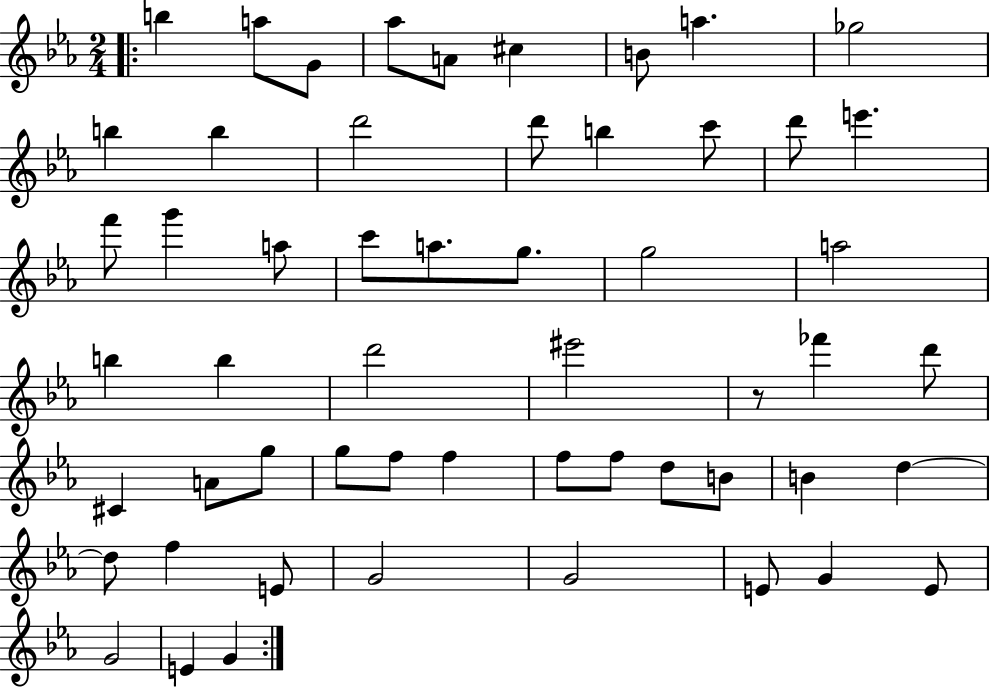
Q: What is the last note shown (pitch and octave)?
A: G4